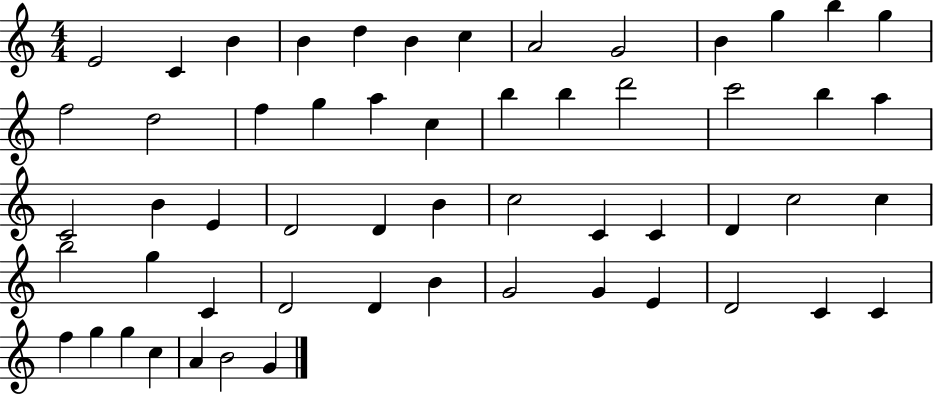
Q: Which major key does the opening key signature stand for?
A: C major